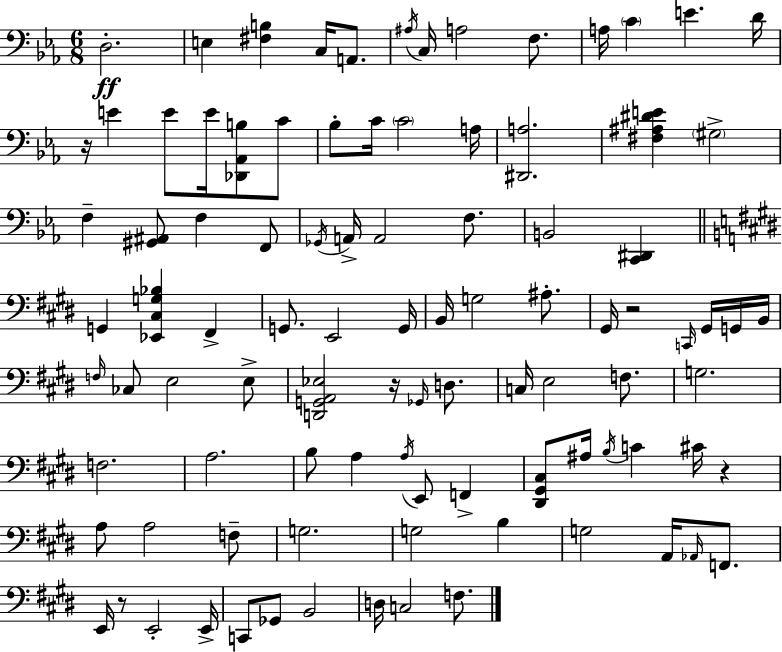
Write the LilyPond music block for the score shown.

{
  \clef bass
  \numericTimeSignature
  \time 6/8
  \key c \minor
  d2.-.\ff | e4 <fis b>4 c16 a,8. | \acciaccatura { ais16 } c16 a2 f8. | a16 \parenthesize c'4 e'4. d'16 | \break r16 e'4 e'8 e'16 <des, aes, b>8 c'8 | bes8-. c'16 \parenthesize c'2 a16 | <dis, a>2. | <fis ais dis' e'>4 \parenthesize gis2-> | \break f4-- <gis, ais,>8 f4 f,8 | \acciaccatura { ges,16 } a,16-> a,2 f8. | b,2 <c, dis,>4 | \bar "||" \break \key e \major g,4 <ees, cis g bes>4 fis,4-> | g,8. e,2 g,16 | b,16 g2 ais8.-. | gis,16 r2 \grace { c,16 } gis,16 g,16 b,16 | \break \grace { f16 } ces8 e2 e8-> | <d, g, a, ees>2 r16 \grace { ges,16 } d8. | c16 e2 f8. | g2. | \break f2. | a2. | b8 a4 \acciaccatura { a16 } e,8 f,4-> | <dis, gis, cis>8 ais16 \acciaccatura { b16 } c'4 cis'16 r4 | \break a8 a2 f8-- | g2. | g2 b4 | g2 a,16 \grace { aes,16 } f,8. | \break e,16 r8 e,2-. e,16-> | c,8 ges,8 b,2 | d16 c2 f8. | \bar "|."
}